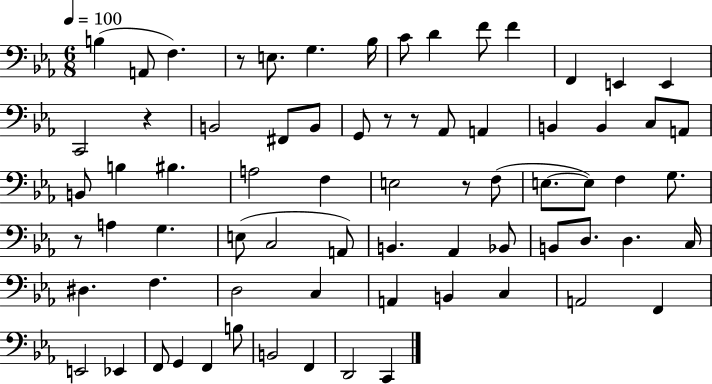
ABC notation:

X:1
T:
M:6/8
L:1/8
Q:1/4=100
K:Eb clef=bass
(=B,2 =A,, F,3) | z =E,3/2 G,3 B,/2 | C D2 F F2 | F,,2 =E,,2 =E,,2 |
C,,4 z2 | =B,,4 ^F,, =B,, | G,, z z A,, =A,,2 | =B,,2 =B,,2 C, =A,, |
=B,, =B,2 ^B,3 | =A,4 F,2 | =E,4 z (F, | =E,3/2- =E,) F,2 G,3/2 |
z =A,2 G,3 | (=E, C,4 =A,,) | =B,,3 A,,2 _B,, | =B,, D,3/2 D,3 C,/2 |
^D,3 F,3 | D,4 C,2 | =A,,2 =B,,2 C,2 | =A,,4 F,,2 |
=E,,4 _E,,2 | F,, G,,2 F,,2 =B, | =B,,4 F,,2 | D,,4 C,,2 |]